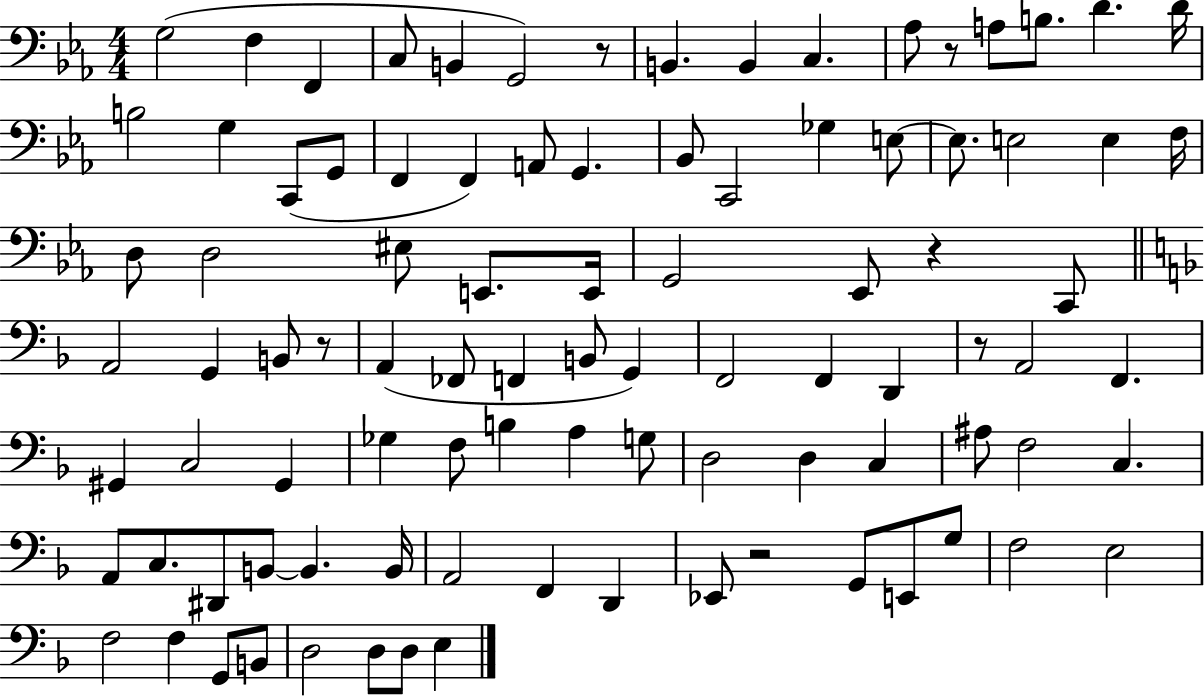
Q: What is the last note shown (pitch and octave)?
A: E3